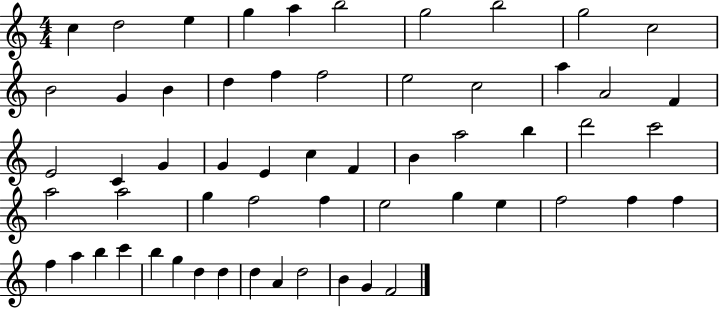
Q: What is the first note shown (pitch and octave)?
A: C5